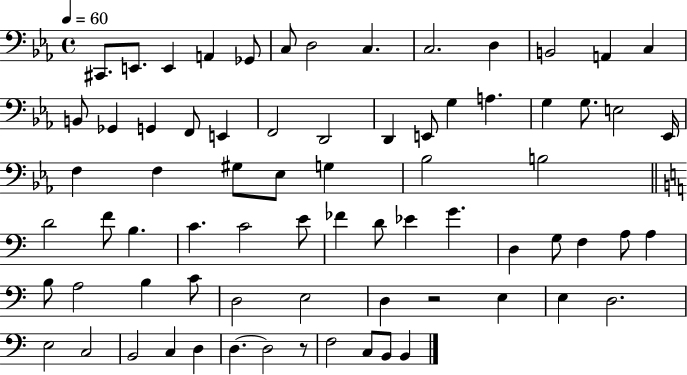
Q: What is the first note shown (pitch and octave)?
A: C#2